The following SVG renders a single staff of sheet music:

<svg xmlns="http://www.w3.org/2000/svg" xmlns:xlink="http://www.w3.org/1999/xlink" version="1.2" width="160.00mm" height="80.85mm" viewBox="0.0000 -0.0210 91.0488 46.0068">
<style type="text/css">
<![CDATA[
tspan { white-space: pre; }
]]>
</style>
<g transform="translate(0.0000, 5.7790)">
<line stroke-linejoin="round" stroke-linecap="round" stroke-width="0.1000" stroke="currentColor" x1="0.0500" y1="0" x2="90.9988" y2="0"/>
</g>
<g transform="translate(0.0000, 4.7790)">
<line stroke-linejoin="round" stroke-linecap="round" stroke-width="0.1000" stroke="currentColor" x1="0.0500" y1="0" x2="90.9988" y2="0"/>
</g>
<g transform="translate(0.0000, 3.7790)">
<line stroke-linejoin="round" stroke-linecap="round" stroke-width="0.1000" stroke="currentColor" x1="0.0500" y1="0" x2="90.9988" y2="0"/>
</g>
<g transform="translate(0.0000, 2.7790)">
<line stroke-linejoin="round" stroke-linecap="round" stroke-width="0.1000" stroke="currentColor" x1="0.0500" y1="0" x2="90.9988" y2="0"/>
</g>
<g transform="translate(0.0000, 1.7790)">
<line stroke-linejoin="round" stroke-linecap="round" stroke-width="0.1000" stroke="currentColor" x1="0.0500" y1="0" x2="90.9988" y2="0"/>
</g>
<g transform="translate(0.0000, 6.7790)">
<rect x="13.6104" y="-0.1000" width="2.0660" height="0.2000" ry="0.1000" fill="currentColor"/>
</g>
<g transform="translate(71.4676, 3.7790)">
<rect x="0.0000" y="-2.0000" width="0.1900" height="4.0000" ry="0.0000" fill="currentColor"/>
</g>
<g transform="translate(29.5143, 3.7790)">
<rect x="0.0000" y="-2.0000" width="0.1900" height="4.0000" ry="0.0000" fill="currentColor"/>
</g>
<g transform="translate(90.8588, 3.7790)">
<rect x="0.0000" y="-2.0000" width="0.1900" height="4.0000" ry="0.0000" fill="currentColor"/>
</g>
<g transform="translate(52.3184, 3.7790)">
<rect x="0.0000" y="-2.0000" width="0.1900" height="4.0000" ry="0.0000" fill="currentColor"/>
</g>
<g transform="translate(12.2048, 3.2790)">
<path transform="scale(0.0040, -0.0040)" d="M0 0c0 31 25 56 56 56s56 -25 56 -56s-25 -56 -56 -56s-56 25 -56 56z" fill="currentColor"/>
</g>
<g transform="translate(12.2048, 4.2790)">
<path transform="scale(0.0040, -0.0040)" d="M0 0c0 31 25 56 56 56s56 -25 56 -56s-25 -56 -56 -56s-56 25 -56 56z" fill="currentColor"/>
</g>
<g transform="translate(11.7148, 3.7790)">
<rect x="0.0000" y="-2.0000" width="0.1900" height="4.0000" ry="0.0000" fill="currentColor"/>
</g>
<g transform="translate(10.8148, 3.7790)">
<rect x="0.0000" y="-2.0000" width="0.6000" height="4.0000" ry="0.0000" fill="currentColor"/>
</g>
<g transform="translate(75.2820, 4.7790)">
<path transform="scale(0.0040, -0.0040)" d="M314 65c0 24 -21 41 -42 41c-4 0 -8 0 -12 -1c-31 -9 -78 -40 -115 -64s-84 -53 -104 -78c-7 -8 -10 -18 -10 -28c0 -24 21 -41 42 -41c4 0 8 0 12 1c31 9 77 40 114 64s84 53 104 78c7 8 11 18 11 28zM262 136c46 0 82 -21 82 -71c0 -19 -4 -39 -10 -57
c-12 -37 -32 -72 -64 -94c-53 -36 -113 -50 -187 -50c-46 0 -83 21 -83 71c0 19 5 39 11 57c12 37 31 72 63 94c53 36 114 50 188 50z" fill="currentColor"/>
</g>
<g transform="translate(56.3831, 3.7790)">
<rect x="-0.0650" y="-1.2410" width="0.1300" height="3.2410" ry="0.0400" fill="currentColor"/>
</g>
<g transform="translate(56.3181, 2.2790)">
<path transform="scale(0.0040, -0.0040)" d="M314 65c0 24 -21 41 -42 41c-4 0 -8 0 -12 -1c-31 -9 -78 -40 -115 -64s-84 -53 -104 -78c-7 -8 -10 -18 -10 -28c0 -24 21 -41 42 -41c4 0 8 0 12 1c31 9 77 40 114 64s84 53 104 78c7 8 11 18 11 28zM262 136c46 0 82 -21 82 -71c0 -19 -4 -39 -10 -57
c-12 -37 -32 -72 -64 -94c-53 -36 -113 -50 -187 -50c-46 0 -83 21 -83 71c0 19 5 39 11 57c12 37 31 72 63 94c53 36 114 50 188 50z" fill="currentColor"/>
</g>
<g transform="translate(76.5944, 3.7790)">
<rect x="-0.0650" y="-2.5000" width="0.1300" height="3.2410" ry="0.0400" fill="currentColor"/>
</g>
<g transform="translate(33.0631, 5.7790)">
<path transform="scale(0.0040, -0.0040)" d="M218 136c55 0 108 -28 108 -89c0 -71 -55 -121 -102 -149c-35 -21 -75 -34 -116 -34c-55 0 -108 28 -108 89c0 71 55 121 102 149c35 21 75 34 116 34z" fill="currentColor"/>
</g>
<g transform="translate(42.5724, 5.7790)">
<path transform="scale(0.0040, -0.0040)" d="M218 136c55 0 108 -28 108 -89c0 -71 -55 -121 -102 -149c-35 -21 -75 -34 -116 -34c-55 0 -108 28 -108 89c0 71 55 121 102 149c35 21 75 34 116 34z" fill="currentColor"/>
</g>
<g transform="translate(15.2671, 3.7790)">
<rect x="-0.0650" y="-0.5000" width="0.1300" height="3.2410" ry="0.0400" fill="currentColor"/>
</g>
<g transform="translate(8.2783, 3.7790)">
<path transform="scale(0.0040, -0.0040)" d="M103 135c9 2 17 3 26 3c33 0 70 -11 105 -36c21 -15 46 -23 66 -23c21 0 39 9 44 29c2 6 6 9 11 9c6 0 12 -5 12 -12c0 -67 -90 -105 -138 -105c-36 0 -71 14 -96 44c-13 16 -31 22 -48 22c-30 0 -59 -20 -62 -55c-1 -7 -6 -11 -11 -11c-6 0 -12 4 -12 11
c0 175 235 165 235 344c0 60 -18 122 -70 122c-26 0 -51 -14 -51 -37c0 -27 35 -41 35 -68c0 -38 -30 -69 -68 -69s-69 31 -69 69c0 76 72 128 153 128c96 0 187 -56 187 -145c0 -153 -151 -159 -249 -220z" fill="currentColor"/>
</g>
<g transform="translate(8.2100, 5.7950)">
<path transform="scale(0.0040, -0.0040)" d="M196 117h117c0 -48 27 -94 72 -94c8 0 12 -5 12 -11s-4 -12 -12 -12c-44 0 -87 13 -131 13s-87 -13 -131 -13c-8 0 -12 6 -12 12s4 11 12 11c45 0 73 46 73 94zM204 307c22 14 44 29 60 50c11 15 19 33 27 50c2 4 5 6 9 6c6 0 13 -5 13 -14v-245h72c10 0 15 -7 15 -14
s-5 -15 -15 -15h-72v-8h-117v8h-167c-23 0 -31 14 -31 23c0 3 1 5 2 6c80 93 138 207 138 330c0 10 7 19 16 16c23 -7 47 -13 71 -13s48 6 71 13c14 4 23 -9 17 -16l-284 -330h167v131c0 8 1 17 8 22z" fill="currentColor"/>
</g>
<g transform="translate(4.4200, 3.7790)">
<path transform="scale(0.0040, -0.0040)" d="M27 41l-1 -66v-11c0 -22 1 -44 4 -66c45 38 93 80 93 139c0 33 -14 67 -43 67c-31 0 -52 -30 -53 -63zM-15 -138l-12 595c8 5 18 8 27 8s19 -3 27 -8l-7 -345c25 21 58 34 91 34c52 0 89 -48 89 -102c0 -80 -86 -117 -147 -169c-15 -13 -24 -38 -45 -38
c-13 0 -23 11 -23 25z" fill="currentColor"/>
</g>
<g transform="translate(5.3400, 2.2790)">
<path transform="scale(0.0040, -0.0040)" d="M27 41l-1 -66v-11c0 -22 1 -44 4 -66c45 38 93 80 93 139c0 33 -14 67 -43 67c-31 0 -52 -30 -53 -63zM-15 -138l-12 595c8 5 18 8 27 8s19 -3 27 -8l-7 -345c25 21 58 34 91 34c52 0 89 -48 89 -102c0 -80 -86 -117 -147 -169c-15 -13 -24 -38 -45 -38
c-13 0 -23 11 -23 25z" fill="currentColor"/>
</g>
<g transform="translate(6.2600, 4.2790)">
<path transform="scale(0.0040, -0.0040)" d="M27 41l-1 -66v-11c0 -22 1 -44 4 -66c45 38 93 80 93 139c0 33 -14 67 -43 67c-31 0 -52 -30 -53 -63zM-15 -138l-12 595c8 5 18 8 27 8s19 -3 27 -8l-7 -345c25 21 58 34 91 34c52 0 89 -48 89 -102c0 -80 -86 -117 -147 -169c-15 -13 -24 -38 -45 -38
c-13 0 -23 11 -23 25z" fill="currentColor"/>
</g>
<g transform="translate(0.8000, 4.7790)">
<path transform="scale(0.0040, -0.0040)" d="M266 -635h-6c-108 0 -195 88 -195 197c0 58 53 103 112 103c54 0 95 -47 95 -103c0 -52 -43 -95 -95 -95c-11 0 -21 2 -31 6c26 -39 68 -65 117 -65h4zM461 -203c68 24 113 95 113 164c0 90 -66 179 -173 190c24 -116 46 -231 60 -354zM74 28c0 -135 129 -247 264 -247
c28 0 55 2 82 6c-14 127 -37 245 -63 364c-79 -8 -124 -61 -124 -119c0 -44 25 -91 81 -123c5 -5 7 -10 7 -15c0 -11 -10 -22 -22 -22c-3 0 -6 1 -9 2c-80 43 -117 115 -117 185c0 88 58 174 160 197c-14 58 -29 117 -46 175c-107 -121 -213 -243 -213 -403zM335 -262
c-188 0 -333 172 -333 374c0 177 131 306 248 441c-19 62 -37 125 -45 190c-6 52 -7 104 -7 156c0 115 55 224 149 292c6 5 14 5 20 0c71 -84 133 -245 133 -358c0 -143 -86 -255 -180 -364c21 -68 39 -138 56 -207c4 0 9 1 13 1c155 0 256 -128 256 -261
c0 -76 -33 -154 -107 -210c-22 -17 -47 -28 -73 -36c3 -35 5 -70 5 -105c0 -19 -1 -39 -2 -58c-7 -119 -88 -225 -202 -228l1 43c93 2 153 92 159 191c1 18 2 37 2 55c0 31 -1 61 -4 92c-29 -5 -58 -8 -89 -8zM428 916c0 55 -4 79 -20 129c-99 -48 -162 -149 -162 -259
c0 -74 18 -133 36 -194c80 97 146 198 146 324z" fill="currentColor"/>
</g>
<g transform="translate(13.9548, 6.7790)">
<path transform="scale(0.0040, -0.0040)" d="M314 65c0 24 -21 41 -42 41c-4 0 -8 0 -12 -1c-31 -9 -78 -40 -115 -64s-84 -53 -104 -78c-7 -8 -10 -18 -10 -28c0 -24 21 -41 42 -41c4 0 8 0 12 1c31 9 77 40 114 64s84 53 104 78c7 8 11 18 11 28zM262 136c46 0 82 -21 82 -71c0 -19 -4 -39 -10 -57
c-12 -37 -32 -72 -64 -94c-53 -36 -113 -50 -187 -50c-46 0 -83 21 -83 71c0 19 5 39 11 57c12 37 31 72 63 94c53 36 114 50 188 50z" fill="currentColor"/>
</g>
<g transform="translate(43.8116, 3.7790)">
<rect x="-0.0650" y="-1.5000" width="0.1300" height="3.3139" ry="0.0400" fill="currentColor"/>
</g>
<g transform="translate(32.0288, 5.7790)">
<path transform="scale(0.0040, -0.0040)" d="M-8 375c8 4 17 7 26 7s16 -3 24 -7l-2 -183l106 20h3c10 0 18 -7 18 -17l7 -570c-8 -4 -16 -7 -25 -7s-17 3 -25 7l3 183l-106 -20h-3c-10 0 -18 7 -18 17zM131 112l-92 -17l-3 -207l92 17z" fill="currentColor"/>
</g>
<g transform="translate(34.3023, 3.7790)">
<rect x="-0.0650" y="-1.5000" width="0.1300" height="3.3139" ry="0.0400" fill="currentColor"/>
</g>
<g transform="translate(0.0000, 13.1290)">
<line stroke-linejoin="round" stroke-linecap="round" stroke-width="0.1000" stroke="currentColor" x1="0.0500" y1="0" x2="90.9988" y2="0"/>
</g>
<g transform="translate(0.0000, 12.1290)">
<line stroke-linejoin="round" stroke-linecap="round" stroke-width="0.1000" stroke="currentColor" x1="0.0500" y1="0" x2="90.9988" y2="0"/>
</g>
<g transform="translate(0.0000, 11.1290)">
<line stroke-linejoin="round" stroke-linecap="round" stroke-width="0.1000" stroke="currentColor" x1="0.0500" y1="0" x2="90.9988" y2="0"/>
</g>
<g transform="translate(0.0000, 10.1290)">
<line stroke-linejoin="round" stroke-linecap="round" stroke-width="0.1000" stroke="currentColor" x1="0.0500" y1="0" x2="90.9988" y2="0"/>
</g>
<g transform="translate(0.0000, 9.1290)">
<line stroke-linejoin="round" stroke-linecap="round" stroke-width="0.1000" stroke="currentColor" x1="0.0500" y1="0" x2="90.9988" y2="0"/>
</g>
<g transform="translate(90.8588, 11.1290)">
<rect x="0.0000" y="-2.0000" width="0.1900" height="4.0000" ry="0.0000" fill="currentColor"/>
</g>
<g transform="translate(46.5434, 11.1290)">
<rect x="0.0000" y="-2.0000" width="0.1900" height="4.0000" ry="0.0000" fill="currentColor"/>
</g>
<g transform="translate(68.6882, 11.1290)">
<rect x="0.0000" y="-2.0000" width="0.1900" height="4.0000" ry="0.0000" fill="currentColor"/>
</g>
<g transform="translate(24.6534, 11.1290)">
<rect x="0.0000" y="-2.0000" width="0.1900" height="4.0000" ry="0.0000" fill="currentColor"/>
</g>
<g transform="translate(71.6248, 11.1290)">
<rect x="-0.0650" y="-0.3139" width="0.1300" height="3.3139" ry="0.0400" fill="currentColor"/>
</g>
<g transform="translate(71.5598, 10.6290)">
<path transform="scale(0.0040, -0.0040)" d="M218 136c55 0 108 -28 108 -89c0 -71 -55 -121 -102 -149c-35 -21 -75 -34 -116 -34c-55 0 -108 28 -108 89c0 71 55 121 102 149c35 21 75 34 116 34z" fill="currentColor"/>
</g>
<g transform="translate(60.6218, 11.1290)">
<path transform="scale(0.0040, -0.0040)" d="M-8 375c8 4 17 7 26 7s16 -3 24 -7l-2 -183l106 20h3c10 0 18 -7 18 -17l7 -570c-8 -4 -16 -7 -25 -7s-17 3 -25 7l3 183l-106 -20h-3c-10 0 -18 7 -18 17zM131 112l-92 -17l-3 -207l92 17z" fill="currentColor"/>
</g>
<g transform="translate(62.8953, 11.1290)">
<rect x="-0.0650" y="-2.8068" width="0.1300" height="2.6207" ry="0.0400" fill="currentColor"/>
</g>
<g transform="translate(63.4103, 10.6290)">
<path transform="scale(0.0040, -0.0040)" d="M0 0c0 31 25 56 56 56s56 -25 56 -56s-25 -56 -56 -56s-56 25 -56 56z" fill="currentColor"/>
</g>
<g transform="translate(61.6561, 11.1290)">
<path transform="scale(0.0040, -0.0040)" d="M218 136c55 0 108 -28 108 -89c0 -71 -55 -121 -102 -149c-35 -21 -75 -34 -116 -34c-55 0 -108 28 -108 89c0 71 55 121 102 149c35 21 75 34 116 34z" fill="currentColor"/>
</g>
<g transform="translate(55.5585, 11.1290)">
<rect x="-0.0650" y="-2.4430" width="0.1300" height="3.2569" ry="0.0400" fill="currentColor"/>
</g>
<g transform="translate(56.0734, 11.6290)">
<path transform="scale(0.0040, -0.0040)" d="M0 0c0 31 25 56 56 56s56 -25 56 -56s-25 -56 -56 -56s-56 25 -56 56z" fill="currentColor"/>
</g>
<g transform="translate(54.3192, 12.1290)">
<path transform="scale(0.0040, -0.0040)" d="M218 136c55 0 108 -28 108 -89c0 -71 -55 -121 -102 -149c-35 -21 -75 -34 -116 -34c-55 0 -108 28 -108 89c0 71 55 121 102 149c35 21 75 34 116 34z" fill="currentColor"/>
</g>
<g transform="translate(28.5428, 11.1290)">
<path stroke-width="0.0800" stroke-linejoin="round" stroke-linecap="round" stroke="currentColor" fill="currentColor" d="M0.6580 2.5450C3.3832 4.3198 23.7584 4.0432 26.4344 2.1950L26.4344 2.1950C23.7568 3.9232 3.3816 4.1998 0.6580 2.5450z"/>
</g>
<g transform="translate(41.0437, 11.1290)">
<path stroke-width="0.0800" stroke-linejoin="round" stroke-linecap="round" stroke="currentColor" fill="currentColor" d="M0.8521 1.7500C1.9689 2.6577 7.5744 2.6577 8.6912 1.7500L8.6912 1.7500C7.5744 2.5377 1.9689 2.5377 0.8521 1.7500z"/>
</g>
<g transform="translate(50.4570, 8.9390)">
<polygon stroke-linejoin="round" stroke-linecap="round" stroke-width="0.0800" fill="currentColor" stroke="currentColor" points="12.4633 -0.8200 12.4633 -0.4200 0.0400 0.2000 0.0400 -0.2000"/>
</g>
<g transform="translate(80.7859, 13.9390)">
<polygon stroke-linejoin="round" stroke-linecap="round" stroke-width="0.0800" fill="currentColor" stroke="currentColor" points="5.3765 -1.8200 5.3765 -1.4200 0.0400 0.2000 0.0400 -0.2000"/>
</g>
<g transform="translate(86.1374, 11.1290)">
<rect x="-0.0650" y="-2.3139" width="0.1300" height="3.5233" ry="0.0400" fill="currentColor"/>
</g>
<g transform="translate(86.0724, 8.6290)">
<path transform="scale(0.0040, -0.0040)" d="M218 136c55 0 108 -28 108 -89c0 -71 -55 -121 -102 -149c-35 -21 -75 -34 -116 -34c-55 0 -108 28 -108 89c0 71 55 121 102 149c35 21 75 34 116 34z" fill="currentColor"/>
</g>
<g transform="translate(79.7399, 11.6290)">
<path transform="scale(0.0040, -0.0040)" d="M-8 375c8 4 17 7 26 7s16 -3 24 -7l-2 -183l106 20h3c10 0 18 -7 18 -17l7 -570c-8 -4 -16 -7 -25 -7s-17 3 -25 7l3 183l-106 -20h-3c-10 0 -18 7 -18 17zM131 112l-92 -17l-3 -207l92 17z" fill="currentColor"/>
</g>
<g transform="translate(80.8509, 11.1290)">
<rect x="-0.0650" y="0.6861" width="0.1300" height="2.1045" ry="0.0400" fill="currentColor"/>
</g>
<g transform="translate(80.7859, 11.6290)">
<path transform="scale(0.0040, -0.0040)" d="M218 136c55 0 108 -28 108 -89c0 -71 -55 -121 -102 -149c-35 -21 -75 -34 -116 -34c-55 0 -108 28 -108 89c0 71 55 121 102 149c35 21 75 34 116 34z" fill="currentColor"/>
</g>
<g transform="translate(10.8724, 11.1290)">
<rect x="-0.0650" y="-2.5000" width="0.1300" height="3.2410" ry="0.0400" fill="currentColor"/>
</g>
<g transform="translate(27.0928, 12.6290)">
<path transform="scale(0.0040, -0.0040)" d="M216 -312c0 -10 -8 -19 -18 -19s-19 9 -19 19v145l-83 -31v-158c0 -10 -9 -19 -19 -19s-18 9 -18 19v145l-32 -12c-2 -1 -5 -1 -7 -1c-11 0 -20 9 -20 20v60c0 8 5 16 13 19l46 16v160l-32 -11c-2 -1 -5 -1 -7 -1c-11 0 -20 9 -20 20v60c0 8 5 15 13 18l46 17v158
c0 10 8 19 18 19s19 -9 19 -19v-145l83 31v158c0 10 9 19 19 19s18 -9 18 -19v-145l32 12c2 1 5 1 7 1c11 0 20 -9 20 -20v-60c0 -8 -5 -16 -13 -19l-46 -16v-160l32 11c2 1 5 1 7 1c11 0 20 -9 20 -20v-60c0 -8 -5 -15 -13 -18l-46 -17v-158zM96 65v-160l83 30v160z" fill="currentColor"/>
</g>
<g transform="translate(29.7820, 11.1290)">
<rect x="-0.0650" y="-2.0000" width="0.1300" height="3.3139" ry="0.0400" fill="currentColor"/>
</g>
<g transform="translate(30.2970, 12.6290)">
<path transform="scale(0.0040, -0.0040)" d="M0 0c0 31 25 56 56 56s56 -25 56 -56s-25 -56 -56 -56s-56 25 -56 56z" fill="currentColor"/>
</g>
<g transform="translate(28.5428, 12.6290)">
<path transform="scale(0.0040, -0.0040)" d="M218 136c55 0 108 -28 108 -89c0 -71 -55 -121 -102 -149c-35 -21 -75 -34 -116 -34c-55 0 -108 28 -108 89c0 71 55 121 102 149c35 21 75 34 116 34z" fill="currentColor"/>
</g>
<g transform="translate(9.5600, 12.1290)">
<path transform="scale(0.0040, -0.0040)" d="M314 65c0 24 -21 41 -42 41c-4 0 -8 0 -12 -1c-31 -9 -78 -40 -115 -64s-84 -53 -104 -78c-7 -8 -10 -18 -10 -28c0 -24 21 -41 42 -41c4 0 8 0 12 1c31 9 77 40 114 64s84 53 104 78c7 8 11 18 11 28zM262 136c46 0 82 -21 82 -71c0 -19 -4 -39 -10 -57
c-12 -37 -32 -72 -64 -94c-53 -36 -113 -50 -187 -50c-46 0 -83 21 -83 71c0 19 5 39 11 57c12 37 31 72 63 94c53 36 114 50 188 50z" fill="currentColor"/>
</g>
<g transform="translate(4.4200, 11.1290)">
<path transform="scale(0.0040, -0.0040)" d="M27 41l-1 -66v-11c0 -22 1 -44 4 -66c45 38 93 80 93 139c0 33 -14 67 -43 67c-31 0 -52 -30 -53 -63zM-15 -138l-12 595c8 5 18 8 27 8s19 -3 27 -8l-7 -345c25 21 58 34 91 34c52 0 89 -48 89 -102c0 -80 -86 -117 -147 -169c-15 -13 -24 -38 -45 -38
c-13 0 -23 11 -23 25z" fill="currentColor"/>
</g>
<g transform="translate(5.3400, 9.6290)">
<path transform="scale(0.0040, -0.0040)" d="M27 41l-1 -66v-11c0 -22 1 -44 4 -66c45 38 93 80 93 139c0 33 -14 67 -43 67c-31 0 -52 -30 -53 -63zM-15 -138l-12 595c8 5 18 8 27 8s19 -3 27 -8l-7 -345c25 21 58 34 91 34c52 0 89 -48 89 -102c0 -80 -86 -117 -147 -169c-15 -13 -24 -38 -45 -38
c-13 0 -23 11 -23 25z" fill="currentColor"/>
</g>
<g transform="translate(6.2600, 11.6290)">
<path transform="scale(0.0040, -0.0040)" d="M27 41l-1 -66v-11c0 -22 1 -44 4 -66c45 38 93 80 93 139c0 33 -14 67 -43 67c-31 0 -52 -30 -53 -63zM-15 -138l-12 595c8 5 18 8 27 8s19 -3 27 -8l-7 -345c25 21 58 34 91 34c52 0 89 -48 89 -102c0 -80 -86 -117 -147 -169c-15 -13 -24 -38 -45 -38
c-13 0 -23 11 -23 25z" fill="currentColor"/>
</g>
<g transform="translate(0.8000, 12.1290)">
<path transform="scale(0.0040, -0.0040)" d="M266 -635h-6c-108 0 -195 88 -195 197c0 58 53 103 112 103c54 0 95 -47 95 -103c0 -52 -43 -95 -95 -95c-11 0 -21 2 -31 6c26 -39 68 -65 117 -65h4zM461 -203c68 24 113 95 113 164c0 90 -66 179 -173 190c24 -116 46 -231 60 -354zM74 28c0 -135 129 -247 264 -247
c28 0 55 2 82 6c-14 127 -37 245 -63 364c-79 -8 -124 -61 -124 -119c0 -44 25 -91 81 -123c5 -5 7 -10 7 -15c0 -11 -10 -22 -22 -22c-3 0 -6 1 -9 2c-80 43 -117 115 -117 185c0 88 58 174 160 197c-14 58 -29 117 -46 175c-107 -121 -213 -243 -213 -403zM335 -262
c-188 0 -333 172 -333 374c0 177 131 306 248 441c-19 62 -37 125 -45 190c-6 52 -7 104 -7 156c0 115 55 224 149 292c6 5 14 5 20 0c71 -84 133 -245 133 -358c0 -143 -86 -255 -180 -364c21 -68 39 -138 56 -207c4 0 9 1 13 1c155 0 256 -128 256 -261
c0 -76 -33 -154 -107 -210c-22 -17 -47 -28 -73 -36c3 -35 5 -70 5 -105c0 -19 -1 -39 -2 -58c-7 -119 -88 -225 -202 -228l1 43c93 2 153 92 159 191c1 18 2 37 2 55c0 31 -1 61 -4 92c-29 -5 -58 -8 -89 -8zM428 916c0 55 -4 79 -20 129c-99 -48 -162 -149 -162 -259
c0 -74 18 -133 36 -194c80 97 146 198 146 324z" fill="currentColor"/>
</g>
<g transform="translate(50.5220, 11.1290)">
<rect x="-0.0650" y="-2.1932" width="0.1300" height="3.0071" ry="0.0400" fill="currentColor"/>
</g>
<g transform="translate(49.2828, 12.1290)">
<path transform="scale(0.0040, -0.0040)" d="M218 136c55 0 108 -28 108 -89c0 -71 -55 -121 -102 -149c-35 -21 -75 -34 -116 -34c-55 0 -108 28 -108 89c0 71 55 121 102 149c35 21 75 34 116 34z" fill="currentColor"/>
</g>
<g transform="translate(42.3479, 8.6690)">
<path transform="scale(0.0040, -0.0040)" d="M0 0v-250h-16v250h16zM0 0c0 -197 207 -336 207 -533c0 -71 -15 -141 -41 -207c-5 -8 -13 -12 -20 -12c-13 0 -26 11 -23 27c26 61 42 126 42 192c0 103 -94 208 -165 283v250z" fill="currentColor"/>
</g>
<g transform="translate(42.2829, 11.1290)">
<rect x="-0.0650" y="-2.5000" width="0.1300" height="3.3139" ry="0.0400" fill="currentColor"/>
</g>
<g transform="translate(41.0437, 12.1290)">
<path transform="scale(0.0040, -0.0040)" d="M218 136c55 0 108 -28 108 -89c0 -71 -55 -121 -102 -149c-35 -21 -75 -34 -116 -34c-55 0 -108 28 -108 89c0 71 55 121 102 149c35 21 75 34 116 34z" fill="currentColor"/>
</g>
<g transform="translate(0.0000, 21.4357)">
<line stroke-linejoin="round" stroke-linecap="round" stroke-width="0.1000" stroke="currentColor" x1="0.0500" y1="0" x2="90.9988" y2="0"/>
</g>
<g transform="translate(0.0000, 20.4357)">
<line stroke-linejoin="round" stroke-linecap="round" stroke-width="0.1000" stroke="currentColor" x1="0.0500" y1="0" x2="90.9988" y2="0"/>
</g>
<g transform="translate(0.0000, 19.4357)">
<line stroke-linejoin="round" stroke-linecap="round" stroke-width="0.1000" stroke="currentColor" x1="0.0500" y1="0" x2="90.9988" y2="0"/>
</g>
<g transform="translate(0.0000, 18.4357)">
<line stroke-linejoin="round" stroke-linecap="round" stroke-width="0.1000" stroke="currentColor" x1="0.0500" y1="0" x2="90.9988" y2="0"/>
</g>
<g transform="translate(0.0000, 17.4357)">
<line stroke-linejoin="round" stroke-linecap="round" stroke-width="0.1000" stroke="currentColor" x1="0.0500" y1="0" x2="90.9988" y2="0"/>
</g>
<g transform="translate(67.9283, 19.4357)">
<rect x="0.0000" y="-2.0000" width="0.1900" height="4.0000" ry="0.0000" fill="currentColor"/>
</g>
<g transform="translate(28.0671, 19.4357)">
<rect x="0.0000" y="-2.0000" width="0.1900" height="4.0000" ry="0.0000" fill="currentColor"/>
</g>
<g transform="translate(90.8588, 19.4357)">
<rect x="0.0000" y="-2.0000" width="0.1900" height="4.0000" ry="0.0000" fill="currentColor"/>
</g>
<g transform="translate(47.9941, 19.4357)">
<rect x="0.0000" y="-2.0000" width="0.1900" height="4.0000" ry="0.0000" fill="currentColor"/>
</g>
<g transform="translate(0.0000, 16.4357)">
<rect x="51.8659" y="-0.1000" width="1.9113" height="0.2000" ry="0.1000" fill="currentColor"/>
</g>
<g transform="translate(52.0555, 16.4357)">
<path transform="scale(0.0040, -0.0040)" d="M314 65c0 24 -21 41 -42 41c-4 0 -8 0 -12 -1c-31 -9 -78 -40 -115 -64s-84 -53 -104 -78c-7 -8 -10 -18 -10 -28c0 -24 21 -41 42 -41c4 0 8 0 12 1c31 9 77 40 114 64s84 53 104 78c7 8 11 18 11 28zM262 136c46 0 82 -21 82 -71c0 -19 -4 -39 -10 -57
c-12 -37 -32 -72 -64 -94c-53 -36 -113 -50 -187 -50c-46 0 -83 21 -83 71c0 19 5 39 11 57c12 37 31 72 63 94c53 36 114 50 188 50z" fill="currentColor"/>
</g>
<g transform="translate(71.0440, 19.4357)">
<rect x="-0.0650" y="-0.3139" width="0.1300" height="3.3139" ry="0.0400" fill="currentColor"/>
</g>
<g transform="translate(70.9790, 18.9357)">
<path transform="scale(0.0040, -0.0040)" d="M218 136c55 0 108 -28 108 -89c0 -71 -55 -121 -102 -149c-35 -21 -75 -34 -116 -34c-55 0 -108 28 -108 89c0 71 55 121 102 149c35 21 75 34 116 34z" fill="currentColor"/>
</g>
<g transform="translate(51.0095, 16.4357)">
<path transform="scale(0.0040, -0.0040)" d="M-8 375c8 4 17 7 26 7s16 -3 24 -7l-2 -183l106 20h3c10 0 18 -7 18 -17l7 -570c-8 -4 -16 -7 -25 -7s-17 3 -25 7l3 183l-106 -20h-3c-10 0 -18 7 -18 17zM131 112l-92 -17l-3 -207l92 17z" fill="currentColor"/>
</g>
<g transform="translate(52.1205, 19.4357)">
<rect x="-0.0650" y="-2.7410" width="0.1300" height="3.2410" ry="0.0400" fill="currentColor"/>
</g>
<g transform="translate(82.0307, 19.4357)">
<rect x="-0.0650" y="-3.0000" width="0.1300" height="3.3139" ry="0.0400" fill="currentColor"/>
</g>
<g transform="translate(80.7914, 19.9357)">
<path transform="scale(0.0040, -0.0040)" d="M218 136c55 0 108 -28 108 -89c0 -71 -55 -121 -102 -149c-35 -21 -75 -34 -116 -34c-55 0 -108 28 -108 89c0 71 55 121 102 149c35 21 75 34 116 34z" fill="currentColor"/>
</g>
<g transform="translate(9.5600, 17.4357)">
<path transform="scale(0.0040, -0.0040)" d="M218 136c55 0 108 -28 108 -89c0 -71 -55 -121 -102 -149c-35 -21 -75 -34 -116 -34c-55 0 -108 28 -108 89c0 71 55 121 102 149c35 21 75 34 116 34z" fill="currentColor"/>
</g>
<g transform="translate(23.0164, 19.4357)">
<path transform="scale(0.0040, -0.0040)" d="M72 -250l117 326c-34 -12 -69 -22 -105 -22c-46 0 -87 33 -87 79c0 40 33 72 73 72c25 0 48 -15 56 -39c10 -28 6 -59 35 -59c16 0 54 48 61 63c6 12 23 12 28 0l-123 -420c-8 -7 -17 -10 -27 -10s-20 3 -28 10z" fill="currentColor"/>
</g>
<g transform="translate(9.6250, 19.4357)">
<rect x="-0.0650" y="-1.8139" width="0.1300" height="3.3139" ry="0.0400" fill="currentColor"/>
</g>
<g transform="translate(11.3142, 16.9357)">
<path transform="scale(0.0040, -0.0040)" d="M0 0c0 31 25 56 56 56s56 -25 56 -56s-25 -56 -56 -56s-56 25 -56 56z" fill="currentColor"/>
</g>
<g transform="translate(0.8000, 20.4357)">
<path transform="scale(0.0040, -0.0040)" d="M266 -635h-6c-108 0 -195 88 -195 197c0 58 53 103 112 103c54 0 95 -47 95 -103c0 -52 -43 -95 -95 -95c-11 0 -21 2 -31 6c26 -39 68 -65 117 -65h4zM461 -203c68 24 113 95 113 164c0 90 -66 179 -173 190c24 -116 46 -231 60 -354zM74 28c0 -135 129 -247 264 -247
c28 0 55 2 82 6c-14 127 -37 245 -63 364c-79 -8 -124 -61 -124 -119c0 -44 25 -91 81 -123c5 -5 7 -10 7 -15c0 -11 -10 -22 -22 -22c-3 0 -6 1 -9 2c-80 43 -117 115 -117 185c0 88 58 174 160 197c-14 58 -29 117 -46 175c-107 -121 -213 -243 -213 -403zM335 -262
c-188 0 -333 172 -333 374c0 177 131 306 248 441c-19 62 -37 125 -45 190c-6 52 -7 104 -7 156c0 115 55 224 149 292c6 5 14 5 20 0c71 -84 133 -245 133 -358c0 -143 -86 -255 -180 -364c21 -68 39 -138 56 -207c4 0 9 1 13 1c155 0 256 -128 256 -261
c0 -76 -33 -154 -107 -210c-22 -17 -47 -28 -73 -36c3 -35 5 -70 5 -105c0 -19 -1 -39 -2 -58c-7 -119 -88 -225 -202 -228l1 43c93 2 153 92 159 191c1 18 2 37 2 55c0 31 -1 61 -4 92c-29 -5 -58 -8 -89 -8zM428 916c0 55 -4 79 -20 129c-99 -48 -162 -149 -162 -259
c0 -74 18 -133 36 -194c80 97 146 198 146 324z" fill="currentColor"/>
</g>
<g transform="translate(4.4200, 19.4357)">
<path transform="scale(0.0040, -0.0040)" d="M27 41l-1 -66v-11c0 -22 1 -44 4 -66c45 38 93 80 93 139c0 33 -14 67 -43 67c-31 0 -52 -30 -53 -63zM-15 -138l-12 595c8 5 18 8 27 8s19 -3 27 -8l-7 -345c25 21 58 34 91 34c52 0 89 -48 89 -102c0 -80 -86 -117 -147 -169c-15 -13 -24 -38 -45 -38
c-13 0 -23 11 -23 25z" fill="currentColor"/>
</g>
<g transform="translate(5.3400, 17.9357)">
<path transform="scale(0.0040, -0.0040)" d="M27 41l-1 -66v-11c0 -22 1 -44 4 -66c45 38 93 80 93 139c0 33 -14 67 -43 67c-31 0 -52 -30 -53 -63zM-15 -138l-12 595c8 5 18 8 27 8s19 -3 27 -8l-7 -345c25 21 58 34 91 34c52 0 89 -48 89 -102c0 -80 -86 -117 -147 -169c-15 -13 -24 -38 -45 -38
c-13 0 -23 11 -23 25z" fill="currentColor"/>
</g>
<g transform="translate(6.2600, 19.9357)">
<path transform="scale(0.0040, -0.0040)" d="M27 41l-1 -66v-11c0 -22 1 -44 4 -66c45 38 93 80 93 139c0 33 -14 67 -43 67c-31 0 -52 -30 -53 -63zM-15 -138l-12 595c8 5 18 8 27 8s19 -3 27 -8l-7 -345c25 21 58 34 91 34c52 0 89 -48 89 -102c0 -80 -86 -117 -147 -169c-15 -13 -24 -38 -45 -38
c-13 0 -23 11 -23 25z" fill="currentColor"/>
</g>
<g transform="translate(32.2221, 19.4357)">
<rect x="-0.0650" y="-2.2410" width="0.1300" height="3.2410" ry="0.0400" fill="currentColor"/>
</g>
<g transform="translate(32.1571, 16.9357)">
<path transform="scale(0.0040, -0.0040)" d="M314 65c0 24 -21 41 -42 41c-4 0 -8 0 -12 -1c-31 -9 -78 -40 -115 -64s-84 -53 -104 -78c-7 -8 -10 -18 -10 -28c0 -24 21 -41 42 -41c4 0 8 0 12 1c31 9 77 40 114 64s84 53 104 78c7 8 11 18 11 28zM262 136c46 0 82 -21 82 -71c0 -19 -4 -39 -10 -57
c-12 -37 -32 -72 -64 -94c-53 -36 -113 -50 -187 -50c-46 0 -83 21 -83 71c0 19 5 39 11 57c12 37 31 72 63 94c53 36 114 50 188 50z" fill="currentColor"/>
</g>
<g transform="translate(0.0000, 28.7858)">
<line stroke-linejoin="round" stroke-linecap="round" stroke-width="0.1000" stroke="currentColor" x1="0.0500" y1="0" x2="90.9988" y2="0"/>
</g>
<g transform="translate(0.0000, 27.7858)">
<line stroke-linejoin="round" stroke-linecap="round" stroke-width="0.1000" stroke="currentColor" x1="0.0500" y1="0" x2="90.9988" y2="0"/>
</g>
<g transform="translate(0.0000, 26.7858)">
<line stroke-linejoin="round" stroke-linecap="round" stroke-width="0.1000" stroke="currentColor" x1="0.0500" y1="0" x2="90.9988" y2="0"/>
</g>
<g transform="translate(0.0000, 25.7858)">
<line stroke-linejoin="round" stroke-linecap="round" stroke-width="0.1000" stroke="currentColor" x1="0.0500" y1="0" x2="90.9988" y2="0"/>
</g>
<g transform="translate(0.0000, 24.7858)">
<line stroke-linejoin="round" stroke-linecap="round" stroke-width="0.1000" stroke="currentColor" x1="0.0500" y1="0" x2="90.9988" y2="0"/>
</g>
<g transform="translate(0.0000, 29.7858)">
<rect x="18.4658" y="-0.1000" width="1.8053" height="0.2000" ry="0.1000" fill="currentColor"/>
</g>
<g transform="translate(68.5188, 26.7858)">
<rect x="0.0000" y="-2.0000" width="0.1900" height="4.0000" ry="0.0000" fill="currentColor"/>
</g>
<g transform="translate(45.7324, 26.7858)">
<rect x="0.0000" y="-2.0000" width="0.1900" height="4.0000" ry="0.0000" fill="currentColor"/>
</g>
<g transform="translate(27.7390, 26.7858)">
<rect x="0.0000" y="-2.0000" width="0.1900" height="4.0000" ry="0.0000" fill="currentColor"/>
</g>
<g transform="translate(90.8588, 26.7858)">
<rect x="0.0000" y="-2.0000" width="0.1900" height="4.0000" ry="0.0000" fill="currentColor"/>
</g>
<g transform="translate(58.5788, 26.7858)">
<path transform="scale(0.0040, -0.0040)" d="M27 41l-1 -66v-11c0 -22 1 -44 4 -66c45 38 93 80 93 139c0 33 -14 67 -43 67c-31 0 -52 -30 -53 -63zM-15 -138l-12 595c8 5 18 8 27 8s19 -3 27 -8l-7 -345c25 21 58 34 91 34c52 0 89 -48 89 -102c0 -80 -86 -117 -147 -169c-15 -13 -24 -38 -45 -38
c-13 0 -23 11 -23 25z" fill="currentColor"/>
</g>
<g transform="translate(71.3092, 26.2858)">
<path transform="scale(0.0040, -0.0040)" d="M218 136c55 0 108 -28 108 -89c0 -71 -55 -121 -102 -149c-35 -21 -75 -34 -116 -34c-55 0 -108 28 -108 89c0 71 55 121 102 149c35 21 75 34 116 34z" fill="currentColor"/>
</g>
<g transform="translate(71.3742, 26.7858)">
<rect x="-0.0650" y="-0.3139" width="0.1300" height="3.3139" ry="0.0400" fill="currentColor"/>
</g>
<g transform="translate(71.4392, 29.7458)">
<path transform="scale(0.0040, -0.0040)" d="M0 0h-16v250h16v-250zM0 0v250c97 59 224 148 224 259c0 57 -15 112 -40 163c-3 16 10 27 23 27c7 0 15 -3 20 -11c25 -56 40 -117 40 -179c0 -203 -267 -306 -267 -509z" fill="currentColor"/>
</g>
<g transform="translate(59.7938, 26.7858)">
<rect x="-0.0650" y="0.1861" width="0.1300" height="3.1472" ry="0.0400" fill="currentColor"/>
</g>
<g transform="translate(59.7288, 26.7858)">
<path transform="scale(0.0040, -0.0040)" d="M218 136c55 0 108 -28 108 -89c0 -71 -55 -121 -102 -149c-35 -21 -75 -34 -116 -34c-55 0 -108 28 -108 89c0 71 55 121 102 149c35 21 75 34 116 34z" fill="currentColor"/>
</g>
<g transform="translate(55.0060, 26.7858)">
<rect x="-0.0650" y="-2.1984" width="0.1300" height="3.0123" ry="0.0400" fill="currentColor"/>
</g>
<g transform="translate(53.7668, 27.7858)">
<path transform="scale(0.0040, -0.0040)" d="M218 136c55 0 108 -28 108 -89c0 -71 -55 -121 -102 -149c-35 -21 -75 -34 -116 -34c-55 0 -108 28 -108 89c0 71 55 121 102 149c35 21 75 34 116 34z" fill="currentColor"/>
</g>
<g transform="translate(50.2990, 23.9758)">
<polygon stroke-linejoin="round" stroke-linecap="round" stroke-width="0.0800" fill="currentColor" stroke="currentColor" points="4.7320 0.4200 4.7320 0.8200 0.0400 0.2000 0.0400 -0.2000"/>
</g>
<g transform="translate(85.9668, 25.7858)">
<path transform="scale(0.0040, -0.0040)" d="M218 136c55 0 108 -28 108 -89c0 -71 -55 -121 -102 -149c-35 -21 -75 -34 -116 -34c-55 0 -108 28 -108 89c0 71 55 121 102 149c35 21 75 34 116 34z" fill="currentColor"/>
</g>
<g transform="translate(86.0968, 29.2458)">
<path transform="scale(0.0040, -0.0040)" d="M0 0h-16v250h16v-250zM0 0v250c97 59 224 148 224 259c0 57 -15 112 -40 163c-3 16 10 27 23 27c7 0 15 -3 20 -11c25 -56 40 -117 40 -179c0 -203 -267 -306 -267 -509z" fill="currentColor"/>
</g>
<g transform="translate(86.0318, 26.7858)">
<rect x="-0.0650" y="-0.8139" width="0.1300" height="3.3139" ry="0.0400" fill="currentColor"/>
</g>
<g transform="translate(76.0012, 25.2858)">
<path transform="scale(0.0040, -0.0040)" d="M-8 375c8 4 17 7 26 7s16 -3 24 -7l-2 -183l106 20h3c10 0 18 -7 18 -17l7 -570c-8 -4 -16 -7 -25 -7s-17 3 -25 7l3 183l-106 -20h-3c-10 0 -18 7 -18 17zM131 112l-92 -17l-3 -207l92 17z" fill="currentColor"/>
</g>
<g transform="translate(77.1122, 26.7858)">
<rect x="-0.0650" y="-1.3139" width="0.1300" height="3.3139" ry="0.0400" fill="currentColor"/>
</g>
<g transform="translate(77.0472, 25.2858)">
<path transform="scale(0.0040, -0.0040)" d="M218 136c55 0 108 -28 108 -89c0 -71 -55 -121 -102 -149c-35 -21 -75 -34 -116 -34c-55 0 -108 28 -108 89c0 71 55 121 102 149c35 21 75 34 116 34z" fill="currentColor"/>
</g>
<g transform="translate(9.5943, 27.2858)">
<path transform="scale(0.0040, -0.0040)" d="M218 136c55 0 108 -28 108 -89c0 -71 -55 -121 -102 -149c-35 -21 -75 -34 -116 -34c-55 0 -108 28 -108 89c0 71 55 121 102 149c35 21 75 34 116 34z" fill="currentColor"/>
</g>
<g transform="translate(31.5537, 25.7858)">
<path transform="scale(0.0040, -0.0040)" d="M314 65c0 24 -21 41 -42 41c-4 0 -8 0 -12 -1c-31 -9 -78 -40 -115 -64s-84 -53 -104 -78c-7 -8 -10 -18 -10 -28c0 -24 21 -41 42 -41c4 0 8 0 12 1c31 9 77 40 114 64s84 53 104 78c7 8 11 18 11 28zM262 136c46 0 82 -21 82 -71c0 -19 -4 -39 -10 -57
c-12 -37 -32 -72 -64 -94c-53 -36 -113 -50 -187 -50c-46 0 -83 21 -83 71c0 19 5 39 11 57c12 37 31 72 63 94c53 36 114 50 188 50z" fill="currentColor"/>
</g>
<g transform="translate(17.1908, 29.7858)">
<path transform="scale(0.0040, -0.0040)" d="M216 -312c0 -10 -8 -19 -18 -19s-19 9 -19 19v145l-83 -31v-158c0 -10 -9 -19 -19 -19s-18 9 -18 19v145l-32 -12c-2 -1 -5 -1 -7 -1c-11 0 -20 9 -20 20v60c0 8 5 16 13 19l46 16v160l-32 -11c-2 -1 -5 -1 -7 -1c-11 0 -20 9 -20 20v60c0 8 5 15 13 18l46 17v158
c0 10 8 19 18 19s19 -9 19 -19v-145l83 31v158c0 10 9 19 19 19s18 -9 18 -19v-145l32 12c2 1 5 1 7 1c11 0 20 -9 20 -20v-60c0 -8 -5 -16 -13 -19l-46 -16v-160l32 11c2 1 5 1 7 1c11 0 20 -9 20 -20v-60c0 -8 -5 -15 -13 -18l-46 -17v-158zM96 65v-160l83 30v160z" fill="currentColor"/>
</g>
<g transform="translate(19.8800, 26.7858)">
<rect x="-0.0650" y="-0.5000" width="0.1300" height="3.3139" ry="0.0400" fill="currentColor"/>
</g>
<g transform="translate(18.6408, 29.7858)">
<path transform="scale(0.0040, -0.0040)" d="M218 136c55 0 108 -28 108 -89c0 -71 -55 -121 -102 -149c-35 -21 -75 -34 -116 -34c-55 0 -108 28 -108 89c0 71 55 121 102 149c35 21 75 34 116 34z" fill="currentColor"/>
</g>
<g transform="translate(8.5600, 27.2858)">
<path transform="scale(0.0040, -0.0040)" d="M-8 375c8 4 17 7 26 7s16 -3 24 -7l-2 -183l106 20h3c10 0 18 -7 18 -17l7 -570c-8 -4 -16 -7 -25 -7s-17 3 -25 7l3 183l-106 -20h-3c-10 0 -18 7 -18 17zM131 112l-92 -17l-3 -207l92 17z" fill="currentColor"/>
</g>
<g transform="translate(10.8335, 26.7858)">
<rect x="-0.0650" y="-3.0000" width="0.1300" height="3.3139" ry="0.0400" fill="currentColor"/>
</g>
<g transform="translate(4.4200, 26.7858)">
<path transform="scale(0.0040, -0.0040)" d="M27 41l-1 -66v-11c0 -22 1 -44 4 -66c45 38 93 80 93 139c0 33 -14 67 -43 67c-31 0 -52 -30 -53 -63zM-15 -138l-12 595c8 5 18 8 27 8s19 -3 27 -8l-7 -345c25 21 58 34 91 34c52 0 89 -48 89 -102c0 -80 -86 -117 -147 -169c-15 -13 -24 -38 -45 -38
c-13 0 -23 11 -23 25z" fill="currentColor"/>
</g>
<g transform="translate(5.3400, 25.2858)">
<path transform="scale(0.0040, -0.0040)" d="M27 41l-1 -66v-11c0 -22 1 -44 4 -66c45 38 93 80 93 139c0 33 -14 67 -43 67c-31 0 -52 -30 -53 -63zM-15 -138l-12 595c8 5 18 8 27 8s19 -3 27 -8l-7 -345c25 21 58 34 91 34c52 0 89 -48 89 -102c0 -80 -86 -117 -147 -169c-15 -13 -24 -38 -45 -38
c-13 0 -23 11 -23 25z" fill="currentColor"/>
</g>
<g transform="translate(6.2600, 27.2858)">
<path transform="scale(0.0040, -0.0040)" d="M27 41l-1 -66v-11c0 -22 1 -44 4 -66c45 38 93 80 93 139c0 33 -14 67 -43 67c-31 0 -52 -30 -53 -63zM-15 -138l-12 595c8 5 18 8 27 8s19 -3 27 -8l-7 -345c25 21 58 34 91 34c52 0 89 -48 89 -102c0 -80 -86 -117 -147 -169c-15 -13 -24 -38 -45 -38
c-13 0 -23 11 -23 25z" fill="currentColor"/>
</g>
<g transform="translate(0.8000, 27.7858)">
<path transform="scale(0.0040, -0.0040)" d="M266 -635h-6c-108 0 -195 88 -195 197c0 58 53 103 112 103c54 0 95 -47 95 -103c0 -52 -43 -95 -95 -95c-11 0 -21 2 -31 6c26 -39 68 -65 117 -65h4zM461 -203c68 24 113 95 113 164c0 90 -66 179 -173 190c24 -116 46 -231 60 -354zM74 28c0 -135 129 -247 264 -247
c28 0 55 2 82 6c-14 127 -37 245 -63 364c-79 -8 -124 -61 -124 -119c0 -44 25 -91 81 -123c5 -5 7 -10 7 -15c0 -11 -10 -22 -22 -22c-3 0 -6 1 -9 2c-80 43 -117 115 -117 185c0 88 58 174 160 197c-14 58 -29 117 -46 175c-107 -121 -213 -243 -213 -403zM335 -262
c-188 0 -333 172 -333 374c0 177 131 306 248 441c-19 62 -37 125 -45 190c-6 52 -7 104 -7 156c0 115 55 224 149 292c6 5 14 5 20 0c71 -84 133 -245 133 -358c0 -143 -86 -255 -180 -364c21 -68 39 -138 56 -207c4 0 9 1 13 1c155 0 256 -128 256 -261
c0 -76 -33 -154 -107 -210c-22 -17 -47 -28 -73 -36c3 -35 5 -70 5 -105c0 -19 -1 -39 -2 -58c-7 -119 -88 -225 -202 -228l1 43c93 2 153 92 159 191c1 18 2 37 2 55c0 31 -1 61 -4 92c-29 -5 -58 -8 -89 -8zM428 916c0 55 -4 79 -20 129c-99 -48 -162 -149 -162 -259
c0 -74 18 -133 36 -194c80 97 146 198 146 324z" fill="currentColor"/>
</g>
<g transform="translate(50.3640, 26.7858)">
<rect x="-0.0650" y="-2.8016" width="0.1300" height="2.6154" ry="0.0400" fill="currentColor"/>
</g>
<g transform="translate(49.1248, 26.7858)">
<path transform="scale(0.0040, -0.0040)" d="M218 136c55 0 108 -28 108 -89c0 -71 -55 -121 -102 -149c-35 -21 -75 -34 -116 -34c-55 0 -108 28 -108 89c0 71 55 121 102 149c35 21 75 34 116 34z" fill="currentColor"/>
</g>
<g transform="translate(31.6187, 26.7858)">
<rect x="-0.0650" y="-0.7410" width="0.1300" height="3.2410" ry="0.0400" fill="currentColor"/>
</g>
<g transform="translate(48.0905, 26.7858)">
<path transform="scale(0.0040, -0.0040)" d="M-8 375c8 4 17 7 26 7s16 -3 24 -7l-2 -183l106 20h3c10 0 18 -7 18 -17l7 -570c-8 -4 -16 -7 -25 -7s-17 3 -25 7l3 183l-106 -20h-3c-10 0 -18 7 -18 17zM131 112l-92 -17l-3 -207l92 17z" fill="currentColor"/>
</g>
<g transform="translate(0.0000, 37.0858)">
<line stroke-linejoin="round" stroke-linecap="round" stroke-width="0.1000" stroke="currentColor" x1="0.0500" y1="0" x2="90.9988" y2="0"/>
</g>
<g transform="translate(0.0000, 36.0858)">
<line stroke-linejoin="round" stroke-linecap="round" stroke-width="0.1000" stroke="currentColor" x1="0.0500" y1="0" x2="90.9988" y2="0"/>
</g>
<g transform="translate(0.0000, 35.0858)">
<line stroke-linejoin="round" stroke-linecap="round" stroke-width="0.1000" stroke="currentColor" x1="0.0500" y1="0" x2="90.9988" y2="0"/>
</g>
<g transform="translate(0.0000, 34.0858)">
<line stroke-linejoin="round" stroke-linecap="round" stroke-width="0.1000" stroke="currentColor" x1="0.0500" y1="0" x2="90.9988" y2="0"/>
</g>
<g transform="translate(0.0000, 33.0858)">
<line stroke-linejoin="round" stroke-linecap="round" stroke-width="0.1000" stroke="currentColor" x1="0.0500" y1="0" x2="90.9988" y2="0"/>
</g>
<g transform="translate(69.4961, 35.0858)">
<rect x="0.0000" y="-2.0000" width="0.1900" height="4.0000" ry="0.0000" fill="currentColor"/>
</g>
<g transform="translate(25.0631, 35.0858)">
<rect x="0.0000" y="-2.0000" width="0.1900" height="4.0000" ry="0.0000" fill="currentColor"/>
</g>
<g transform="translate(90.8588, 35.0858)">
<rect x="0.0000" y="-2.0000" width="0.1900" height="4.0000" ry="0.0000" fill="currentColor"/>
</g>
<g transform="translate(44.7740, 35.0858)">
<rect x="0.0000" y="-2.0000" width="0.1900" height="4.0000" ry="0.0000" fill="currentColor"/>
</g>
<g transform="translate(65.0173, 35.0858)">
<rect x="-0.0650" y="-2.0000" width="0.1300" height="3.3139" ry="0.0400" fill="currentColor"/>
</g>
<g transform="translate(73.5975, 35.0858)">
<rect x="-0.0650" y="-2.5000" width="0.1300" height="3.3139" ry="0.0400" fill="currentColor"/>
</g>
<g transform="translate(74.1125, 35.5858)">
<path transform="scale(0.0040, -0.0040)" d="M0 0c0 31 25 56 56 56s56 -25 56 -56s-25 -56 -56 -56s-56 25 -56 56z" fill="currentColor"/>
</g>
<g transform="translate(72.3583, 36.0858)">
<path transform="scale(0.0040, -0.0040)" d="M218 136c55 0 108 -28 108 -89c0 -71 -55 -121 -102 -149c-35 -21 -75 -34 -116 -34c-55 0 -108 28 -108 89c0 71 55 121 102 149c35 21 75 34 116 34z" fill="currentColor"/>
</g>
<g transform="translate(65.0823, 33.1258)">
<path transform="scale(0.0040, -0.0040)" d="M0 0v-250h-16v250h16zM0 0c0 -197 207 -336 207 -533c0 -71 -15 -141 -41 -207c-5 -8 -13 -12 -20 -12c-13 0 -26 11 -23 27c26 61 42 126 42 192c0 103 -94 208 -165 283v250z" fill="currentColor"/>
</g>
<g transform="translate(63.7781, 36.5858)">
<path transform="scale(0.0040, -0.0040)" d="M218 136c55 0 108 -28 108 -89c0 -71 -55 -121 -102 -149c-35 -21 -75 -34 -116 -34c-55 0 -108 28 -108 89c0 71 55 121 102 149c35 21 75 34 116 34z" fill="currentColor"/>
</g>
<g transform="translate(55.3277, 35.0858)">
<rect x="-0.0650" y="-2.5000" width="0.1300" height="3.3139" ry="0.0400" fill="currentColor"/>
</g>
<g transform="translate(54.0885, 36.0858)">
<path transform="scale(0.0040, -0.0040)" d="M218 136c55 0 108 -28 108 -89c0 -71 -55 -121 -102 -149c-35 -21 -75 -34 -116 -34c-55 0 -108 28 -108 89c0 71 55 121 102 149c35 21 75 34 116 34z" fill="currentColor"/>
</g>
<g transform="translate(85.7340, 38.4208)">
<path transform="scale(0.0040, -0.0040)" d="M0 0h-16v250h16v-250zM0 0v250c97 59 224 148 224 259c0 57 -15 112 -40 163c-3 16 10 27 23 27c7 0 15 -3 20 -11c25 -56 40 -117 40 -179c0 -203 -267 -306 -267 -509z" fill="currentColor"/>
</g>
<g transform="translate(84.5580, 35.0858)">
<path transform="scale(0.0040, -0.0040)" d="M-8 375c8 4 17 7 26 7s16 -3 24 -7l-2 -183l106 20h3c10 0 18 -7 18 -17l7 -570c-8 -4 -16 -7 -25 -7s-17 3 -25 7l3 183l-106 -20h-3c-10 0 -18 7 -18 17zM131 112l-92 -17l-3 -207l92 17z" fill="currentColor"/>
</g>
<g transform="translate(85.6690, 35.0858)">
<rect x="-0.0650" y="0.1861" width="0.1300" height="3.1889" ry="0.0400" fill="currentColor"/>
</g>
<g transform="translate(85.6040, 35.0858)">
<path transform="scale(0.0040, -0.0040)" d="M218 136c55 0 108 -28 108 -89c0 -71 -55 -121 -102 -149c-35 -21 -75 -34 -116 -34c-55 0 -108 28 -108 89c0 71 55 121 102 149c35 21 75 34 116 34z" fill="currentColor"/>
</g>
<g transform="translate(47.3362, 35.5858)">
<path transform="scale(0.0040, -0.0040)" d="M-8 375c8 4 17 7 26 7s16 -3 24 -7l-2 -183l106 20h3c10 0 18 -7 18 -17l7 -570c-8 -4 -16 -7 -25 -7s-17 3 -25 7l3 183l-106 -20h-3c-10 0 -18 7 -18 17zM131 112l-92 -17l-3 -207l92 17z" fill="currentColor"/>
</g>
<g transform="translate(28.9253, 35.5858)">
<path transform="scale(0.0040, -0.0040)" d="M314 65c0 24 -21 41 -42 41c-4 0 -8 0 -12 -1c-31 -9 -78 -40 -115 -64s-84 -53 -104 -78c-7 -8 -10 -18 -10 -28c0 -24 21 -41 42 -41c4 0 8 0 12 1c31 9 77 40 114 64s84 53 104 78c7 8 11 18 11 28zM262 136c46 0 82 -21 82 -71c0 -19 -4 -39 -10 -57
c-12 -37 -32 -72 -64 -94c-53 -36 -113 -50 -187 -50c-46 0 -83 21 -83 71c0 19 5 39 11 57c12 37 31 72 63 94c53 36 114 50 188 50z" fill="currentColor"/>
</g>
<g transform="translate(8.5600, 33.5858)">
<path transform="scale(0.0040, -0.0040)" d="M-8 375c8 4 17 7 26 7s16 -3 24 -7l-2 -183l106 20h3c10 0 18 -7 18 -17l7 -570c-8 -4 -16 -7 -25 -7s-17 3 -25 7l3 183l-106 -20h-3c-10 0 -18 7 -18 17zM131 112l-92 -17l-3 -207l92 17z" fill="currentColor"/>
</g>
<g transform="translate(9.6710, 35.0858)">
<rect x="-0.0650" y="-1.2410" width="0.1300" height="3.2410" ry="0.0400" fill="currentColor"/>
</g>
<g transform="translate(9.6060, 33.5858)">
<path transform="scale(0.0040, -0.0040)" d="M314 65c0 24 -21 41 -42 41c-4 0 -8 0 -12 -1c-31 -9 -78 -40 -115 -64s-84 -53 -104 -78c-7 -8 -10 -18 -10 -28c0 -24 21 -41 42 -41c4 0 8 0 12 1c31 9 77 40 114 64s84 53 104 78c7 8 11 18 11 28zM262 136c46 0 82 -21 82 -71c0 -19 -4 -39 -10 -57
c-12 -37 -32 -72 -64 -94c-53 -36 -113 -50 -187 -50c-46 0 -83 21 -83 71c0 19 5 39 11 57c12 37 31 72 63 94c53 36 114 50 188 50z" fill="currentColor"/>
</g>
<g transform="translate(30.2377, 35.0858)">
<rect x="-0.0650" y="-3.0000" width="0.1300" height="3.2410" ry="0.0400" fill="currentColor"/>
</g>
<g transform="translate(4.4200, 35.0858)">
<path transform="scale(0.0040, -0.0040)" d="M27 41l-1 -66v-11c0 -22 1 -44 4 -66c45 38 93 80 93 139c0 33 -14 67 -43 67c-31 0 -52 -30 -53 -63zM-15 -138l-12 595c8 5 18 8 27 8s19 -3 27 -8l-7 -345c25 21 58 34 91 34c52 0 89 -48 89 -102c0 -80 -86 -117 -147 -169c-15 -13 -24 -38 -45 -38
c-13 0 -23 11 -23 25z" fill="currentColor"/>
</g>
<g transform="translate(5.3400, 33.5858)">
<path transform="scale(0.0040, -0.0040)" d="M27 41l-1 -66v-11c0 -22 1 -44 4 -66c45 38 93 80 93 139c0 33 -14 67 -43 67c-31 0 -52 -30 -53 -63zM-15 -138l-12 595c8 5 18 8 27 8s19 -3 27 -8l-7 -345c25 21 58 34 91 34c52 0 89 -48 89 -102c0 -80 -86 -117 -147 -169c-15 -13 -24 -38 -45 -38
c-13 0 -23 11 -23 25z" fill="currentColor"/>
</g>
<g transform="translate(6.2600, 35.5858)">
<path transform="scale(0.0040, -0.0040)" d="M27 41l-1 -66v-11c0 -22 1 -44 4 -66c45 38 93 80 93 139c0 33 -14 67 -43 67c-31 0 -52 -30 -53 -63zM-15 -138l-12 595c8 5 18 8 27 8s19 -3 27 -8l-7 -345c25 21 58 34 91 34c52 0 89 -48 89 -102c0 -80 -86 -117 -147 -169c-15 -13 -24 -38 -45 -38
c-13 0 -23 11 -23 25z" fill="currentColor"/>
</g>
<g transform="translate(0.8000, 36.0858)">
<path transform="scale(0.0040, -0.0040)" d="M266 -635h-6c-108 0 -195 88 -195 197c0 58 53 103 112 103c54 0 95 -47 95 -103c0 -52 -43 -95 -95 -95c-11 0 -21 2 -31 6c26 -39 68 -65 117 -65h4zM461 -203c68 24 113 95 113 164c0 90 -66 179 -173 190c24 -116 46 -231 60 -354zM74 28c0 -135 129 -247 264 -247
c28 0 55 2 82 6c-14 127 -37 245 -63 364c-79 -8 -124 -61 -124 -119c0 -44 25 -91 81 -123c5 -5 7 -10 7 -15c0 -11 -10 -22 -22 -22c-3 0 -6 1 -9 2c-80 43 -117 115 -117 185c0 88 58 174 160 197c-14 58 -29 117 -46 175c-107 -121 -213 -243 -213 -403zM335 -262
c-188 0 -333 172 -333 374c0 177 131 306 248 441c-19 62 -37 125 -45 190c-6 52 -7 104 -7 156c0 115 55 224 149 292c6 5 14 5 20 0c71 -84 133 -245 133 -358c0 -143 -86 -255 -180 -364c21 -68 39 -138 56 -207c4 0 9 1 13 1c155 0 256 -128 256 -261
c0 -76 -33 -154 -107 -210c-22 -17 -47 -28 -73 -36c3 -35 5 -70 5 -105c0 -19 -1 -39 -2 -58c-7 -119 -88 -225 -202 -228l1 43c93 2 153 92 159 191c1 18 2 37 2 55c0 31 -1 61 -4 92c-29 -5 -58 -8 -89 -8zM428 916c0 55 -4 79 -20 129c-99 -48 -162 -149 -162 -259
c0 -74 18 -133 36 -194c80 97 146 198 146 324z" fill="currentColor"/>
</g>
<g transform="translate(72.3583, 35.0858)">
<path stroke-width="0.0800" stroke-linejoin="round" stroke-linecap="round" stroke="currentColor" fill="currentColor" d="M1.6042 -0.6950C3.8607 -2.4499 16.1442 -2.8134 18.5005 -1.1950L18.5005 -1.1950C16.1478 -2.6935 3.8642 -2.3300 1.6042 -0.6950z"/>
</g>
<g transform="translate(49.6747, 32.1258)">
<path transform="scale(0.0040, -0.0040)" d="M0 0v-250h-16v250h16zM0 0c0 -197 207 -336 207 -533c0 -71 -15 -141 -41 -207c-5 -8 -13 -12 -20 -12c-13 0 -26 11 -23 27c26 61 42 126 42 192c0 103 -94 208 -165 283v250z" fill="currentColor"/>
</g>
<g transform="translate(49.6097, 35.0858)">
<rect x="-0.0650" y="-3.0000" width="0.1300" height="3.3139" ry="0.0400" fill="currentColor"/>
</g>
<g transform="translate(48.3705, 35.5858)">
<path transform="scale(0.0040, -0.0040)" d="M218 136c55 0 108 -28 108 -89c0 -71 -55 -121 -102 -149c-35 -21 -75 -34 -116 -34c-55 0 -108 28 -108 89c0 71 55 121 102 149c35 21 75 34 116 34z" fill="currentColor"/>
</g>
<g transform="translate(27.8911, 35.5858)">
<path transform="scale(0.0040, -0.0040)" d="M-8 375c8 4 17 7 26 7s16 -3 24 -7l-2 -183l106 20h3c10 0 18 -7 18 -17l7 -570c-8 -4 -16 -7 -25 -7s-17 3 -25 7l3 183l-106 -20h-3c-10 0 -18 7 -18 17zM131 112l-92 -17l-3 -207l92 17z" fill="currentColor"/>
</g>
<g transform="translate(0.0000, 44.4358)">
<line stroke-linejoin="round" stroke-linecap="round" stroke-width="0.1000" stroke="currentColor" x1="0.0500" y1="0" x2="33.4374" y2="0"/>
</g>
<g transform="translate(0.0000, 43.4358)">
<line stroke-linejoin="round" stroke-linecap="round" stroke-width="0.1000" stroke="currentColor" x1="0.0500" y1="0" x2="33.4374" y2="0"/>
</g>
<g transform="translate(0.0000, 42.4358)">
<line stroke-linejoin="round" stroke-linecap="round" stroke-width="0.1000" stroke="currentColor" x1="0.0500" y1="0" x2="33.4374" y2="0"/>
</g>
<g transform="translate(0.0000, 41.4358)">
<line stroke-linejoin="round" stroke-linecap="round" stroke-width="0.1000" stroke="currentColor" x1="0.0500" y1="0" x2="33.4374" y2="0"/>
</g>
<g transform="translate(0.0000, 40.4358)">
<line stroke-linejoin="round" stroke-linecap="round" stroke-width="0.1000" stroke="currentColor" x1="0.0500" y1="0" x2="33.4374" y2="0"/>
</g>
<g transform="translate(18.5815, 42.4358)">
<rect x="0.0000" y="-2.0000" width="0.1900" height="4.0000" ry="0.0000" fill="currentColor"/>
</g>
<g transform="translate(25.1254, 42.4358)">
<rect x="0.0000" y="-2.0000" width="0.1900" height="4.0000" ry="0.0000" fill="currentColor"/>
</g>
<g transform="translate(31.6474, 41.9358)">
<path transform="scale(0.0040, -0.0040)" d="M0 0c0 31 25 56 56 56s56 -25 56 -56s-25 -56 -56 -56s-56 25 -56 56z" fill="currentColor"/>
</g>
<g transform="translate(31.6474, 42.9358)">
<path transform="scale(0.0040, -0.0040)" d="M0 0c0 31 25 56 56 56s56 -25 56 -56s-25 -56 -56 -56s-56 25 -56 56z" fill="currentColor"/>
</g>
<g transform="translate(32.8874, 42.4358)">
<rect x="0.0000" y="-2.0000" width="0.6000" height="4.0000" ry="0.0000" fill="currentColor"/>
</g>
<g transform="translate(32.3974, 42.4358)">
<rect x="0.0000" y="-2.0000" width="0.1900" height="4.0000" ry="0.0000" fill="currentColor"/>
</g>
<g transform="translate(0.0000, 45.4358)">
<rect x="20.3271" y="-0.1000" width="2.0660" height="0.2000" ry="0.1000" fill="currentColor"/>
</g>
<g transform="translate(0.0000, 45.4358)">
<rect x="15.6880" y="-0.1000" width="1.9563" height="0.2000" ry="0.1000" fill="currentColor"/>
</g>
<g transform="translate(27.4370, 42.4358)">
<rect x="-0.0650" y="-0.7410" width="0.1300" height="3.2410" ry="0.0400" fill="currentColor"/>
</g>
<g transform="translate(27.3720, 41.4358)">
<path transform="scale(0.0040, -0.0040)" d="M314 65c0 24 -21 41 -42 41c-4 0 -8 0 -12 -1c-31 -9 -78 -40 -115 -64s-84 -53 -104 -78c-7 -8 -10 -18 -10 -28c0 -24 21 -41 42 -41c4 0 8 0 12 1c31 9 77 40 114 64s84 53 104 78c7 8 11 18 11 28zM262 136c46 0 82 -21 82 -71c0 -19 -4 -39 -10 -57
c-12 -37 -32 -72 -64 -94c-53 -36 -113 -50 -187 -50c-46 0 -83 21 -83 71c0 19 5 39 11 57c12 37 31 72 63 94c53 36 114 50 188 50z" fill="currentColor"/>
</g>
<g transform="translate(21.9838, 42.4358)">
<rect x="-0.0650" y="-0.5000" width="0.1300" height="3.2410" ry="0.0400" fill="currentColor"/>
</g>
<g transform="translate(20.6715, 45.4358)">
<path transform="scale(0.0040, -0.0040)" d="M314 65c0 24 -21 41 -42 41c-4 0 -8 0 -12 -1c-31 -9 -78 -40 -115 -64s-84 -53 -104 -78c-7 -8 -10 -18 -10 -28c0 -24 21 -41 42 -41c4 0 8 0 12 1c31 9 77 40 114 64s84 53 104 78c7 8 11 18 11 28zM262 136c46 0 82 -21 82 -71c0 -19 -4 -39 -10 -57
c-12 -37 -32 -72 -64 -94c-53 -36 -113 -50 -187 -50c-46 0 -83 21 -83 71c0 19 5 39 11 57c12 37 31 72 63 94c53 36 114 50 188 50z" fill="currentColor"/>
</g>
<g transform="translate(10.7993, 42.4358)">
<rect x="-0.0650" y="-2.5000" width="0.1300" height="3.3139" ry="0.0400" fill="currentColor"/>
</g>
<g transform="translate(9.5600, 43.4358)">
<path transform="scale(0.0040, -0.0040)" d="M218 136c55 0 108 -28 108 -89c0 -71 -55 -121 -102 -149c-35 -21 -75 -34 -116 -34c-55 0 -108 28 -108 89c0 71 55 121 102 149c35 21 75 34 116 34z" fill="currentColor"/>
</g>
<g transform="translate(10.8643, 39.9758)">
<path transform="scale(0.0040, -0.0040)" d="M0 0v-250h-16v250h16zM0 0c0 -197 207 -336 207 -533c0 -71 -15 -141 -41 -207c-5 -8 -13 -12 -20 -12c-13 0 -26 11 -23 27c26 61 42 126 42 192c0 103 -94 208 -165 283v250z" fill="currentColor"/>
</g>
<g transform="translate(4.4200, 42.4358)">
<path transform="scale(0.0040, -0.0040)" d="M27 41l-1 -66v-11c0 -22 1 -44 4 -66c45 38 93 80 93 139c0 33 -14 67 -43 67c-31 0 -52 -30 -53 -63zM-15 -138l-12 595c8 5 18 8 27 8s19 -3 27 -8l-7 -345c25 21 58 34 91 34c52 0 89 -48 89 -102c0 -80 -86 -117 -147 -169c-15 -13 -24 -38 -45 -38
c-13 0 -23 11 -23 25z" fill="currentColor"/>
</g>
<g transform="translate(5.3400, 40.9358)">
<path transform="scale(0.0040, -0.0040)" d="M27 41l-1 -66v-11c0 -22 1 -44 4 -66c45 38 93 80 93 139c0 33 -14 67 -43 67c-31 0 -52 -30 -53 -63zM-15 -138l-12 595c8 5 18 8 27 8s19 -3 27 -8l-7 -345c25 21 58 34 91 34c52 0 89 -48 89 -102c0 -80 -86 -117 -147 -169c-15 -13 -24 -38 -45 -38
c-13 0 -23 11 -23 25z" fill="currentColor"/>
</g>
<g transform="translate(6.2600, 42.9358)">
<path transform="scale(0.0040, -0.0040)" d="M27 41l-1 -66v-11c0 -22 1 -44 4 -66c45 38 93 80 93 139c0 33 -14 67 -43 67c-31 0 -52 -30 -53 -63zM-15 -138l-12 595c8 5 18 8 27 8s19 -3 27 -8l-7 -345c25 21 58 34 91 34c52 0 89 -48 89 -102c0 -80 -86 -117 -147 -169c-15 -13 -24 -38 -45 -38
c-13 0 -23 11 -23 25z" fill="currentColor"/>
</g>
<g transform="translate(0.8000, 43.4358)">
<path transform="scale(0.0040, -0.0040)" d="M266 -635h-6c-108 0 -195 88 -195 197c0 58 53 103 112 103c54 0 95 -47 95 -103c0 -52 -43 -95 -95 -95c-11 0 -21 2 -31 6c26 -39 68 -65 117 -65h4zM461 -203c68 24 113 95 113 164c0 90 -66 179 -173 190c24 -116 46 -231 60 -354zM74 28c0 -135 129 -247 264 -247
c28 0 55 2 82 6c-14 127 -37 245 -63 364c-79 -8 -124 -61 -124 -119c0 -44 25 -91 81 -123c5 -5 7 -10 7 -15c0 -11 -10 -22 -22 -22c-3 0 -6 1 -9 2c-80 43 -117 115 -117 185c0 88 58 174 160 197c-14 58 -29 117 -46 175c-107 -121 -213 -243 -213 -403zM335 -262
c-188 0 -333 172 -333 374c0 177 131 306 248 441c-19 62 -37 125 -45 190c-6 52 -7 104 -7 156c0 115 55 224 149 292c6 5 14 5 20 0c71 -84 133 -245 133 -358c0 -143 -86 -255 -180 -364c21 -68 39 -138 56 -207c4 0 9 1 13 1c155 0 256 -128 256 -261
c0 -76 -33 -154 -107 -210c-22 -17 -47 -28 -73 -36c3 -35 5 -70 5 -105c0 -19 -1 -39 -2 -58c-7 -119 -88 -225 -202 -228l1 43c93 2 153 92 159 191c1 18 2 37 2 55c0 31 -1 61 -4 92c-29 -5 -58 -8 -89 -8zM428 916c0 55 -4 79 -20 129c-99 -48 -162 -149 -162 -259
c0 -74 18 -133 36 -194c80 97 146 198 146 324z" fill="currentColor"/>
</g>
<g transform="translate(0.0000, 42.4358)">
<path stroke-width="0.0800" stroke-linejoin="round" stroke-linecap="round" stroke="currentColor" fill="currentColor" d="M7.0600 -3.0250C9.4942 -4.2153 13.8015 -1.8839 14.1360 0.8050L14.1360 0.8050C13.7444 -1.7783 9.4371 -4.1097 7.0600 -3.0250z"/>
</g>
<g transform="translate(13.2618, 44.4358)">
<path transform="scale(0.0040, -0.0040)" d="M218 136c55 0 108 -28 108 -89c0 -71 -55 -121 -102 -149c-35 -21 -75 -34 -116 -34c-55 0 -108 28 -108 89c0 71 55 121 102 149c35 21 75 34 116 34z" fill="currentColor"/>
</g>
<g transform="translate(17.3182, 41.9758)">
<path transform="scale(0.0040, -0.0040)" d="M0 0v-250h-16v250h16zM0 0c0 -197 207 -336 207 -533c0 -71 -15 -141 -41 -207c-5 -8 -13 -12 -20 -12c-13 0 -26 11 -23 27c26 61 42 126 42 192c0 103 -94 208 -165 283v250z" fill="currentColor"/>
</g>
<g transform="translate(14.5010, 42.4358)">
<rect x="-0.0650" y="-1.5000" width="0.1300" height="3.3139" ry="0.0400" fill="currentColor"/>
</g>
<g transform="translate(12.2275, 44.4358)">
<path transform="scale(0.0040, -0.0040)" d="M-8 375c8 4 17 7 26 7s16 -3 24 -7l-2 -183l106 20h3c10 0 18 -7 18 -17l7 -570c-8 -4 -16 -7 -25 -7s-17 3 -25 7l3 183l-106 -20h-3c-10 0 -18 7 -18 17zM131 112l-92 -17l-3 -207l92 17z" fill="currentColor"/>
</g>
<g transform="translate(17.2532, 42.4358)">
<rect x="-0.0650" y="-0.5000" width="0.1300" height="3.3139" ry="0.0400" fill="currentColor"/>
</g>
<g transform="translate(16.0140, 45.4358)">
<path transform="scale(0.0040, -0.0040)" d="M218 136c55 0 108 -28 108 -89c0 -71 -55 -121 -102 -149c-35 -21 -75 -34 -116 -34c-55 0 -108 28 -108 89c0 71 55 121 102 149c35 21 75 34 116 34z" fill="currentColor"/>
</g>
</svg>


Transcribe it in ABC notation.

X:1
T:
M:2/4
L:1/8
K:Eb
|: C4 | =E2 =E2 | e4 | G4 |
G4 | (^F3 G- | G G3/2) =B3/2 | c2 =A g |
f3 z | g4 | =a4 | c2 A2 |
=A2 ^C2 | d4 | =B G _B2 | c =e2 d |
=e4 | =A4 | =A G2 F | (G3 =B |
G =E2) C | C4 | d4 :|